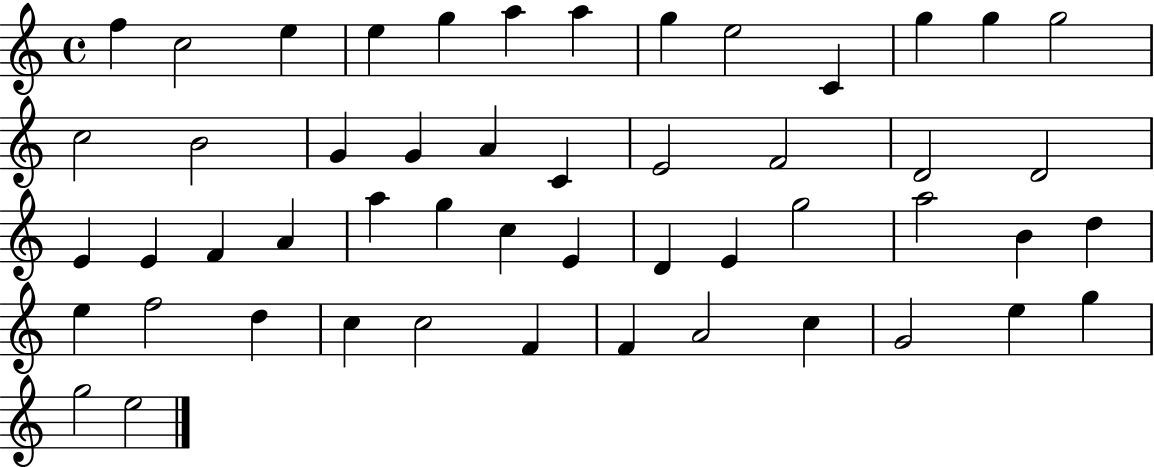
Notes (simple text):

F5/q C5/h E5/q E5/q G5/q A5/q A5/q G5/q E5/h C4/q G5/q G5/q G5/h C5/h B4/h G4/q G4/q A4/q C4/q E4/h F4/h D4/h D4/h E4/q E4/q F4/q A4/q A5/q G5/q C5/q E4/q D4/q E4/q G5/h A5/h B4/q D5/q E5/q F5/h D5/q C5/q C5/h F4/q F4/q A4/h C5/q G4/h E5/q G5/q G5/h E5/h